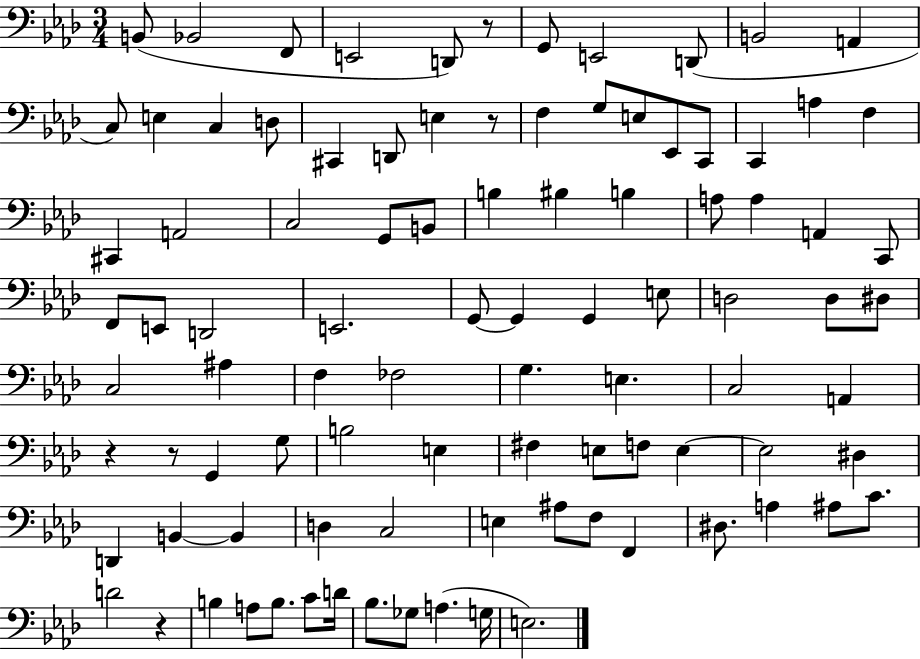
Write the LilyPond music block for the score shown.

{
  \clef bass
  \numericTimeSignature
  \time 3/4
  \key aes \major
  b,8( bes,2 f,8 | e,2 d,8) r8 | g,8 e,2 d,8( | b,2 a,4 | \break c8) e4 c4 d8 | cis,4 d,8 e4 r8 | f4 g8 e8 ees,8 c,8 | c,4 a4 f4 | \break cis,4 a,2 | c2 g,8 b,8 | b4 bis4 b4 | a8 a4 a,4 c,8 | \break f,8 e,8 d,2 | e,2. | g,8~ g,4 g,4 e8 | d2 d8 dis8 | \break c2 ais4 | f4 fes2 | g4. e4. | c2 a,4 | \break r4 r8 g,4 g8 | b2 e4 | fis4 e8 f8 e4~ | e2 dis4 | \break d,4 b,4~ b,4 | d4 c2 | e4 ais8 f8 f,4 | dis8. a4 ais8 c'8. | \break d'2 r4 | b4 a8 b8. c'8 d'16 | bes8. ges8 a4.( g16 | e2.) | \break \bar "|."
}